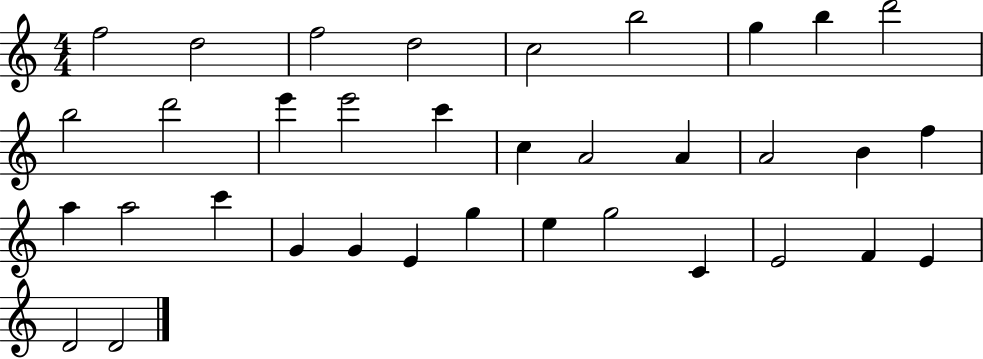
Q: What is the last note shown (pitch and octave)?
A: D4